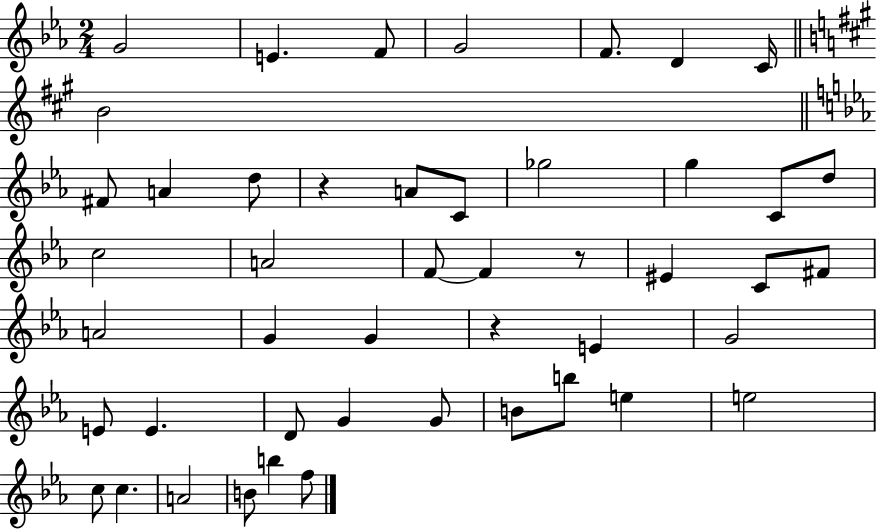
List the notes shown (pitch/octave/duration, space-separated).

G4/h E4/q. F4/e G4/h F4/e. D4/q C4/s B4/h F#4/e A4/q D5/e R/q A4/e C4/e Gb5/h G5/q C4/e D5/e C5/h A4/h F4/e F4/q R/e E#4/q C4/e F#4/e A4/h G4/q G4/q R/q E4/q G4/h E4/e E4/q. D4/e G4/q G4/e B4/e B5/e E5/q E5/h C5/e C5/q. A4/h B4/e B5/q F5/e